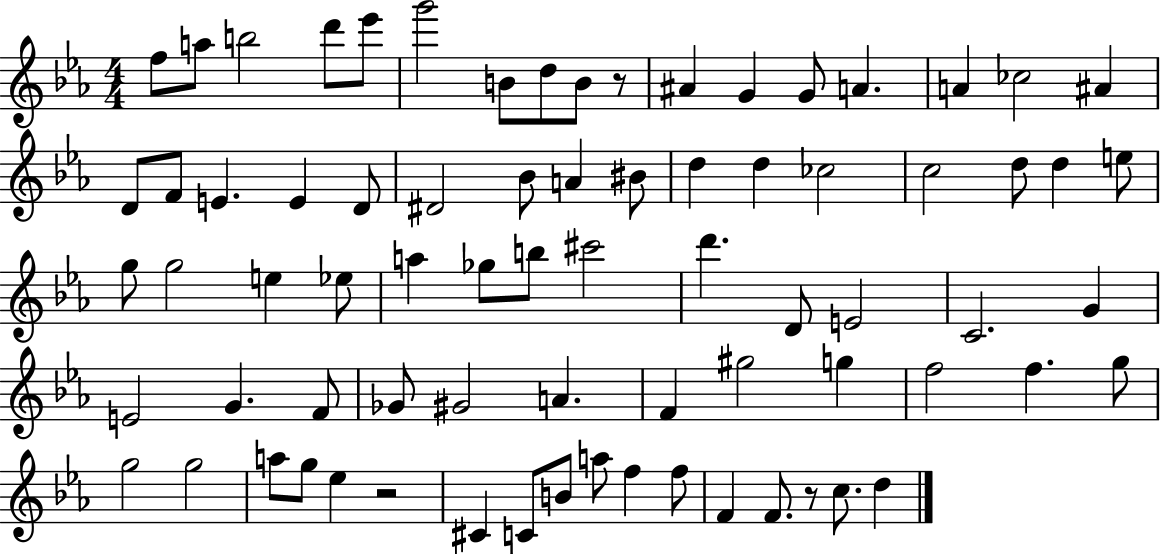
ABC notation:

X:1
T:
M:4/4
L:1/8
K:Eb
f =a =b4 d' e' | g'4 =B d =B z | ^A2 G2 G =A3 | =A2 _c4 ^A2 |
D F =E3 =E2 D | ^D4 B =A2 ^B | d2 d2 _c4 | c4 d d2 =e |
g g4 =e2 _e | =a2 _g =b ^c'4 | d'3 D =E4 | C6 G2 |
=E4 G3 F | _G ^G4 =A3 | F2 ^g4 =g2 | f4 f3 g |
g4 g4 | =a g e2 z4 | ^C2 =C =B =a f2 f | F2 F3/2 z c3/2 d2 |]